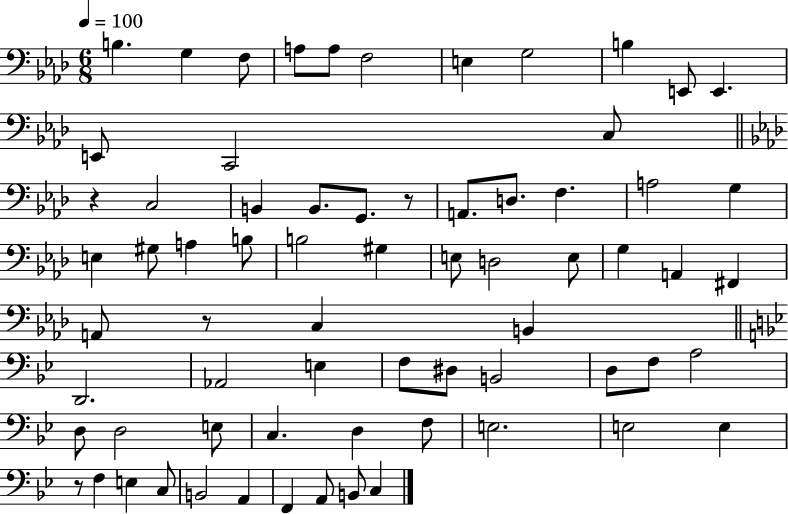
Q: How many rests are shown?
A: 4